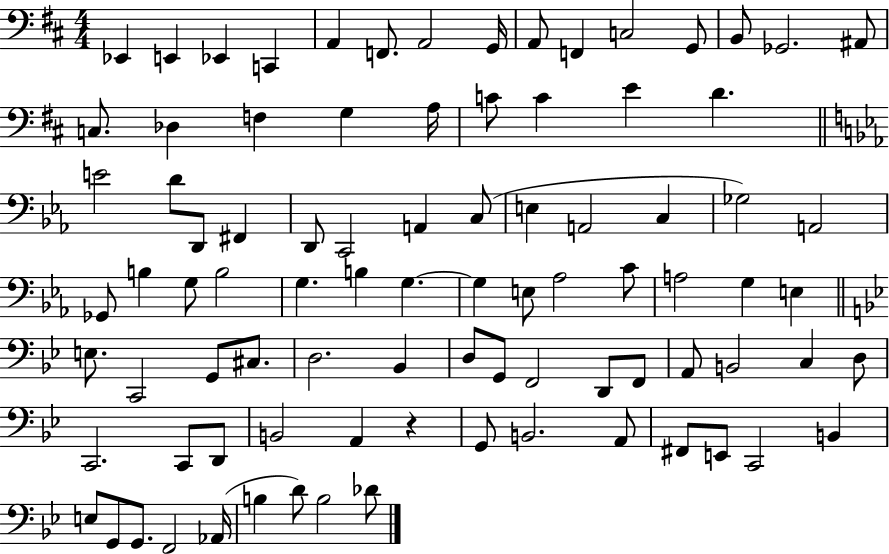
X:1
T:
M:4/4
L:1/8
K:D clef=bass
_E,,2 =E,,2 _E,,2 =C,,2 | A,,2 =F,,3/2 A,,4 G,,/2 | A,, =F,,2 =C,4 G,, | B,, _G,,6 ^A,, |
=C,3/2 _D,2 =F,2 G,2 A,/2 | =C =C2 E2 D3 ||
K:Eb clef=bass
=E4 D D,, ^F,,2 | D,, C,,4 =A,,2 (C, | =E,2 =A,,4 C,2 | _G,4) =A,,4 |
_G,, =B,2 =G, =B,4 | G,3 =B,2 G,3- | G,2 =E, A,4 C | =A,4 G,2 =E,2 ||
K:Gm clef=bass
=E,3/2 C,,4 G,, ^C,3/2 | D,6 B,,2 | D, G,, F,,4 D,, F,, | A,, =B,,4 C,2 D, |
C,,6 C,, D,, | =B,,4 A,,2 z2 | G,, =B,,6 A,, | ^F,, =E,, C,,4 =B,,2 |
=E, G,, G,,3/2 F,,4 (_A,,/2 | =B,2 D) =B,4 _D |]